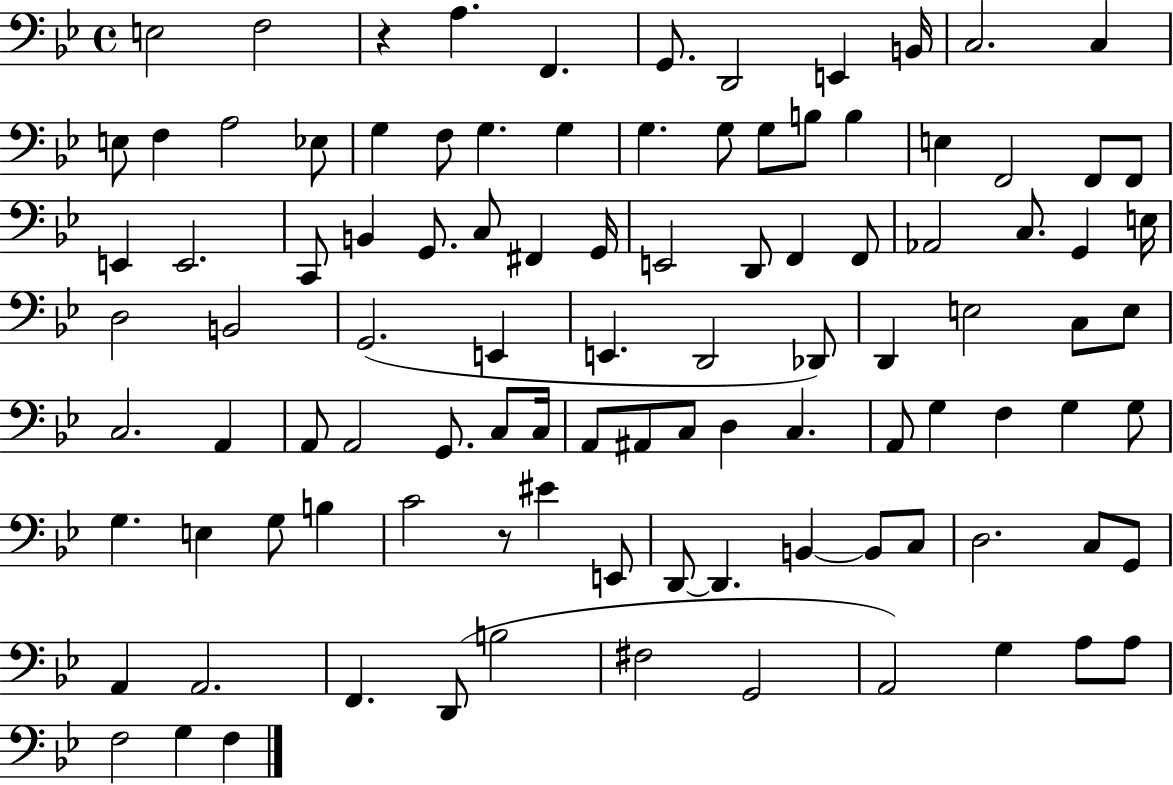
E3/h F3/h R/q A3/q. F2/q. G2/e. D2/h E2/q B2/s C3/h. C3/q E3/e F3/q A3/h Eb3/e G3/q F3/e G3/q. G3/q G3/q. G3/e G3/e B3/e B3/q E3/q F2/h F2/e F2/e E2/q E2/h. C2/e B2/q G2/e. C3/e F#2/q G2/s E2/h D2/e F2/q F2/e Ab2/h C3/e. G2/q E3/s D3/h B2/h G2/h. E2/q E2/q. D2/h Db2/e D2/q E3/h C3/e E3/e C3/h. A2/q A2/e A2/h G2/e. C3/e C3/s A2/e A#2/e C3/e D3/q C3/q. A2/e G3/q F3/q G3/q G3/e G3/q. E3/q G3/e B3/q C4/h R/e E#4/q E2/e D2/e D2/q. B2/q B2/e C3/e D3/h. C3/e G2/e A2/q A2/h. F2/q. D2/e B3/h F#3/h G2/h A2/h G3/q A3/e A3/e F3/h G3/q F3/q